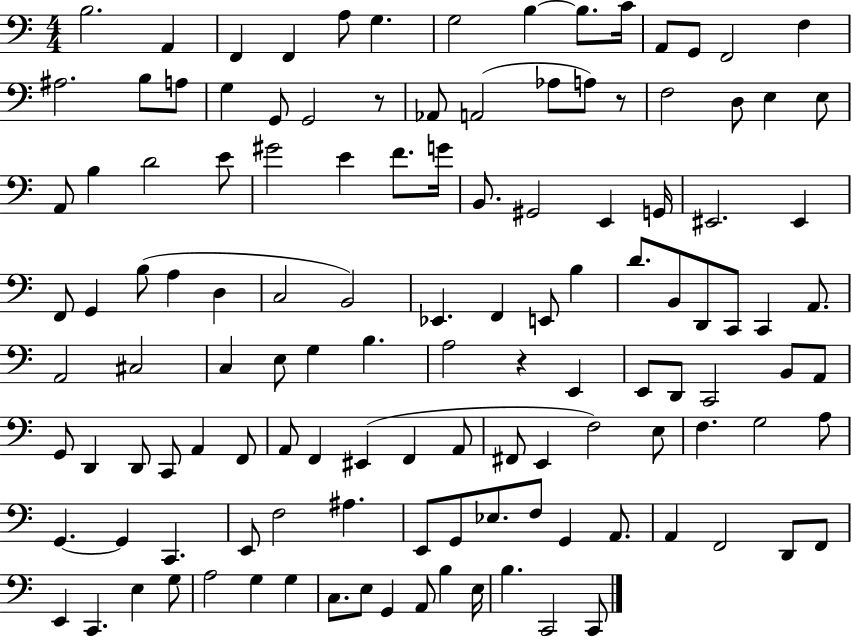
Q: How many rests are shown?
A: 3